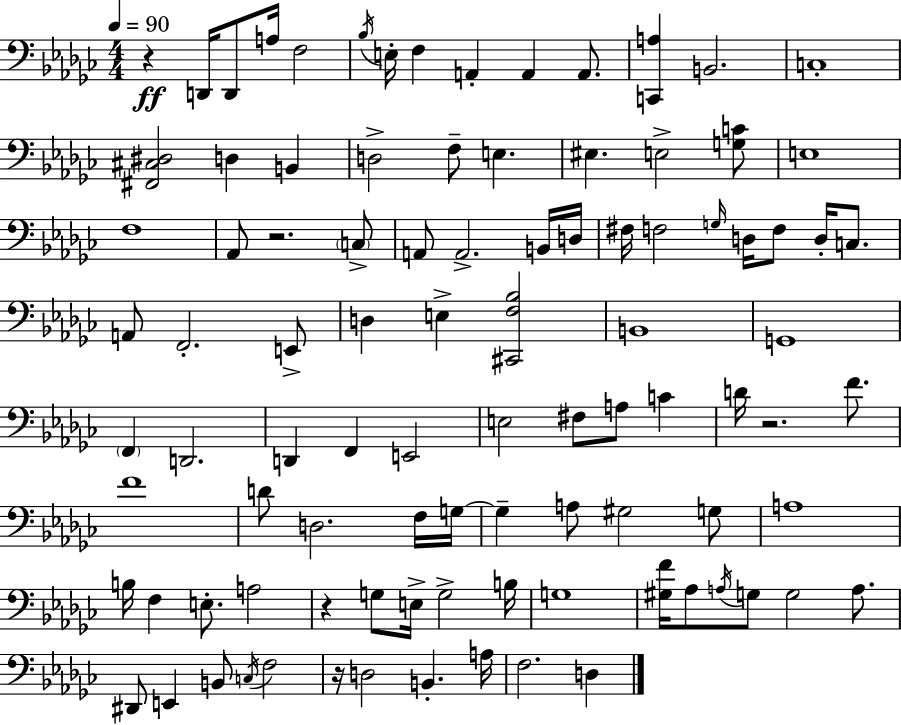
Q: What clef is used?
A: bass